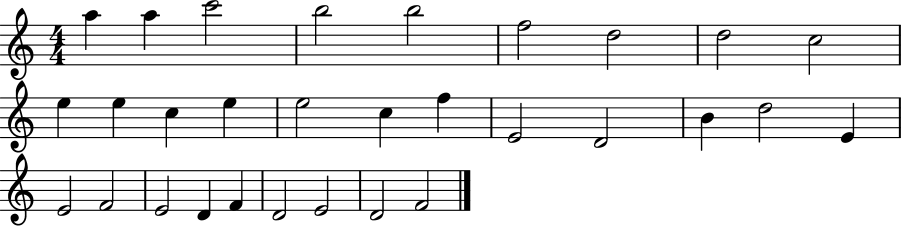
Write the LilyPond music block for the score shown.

{
  \clef treble
  \numericTimeSignature
  \time 4/4
  \key c \major
  a''4 a''4 c'''2 | b''2 b''2 | f''2 d''2 | d''2 c''2 | \break e''4 e''4 c''4 e''4 | e''2 c''4 f''4 | e'2 d'2 | b'4 d''2 e'4 | \break e'2 f'2 | e'2 d'4 f'4 | d'2 e'2 | d'2 f'2 | \break \bar "|."
}